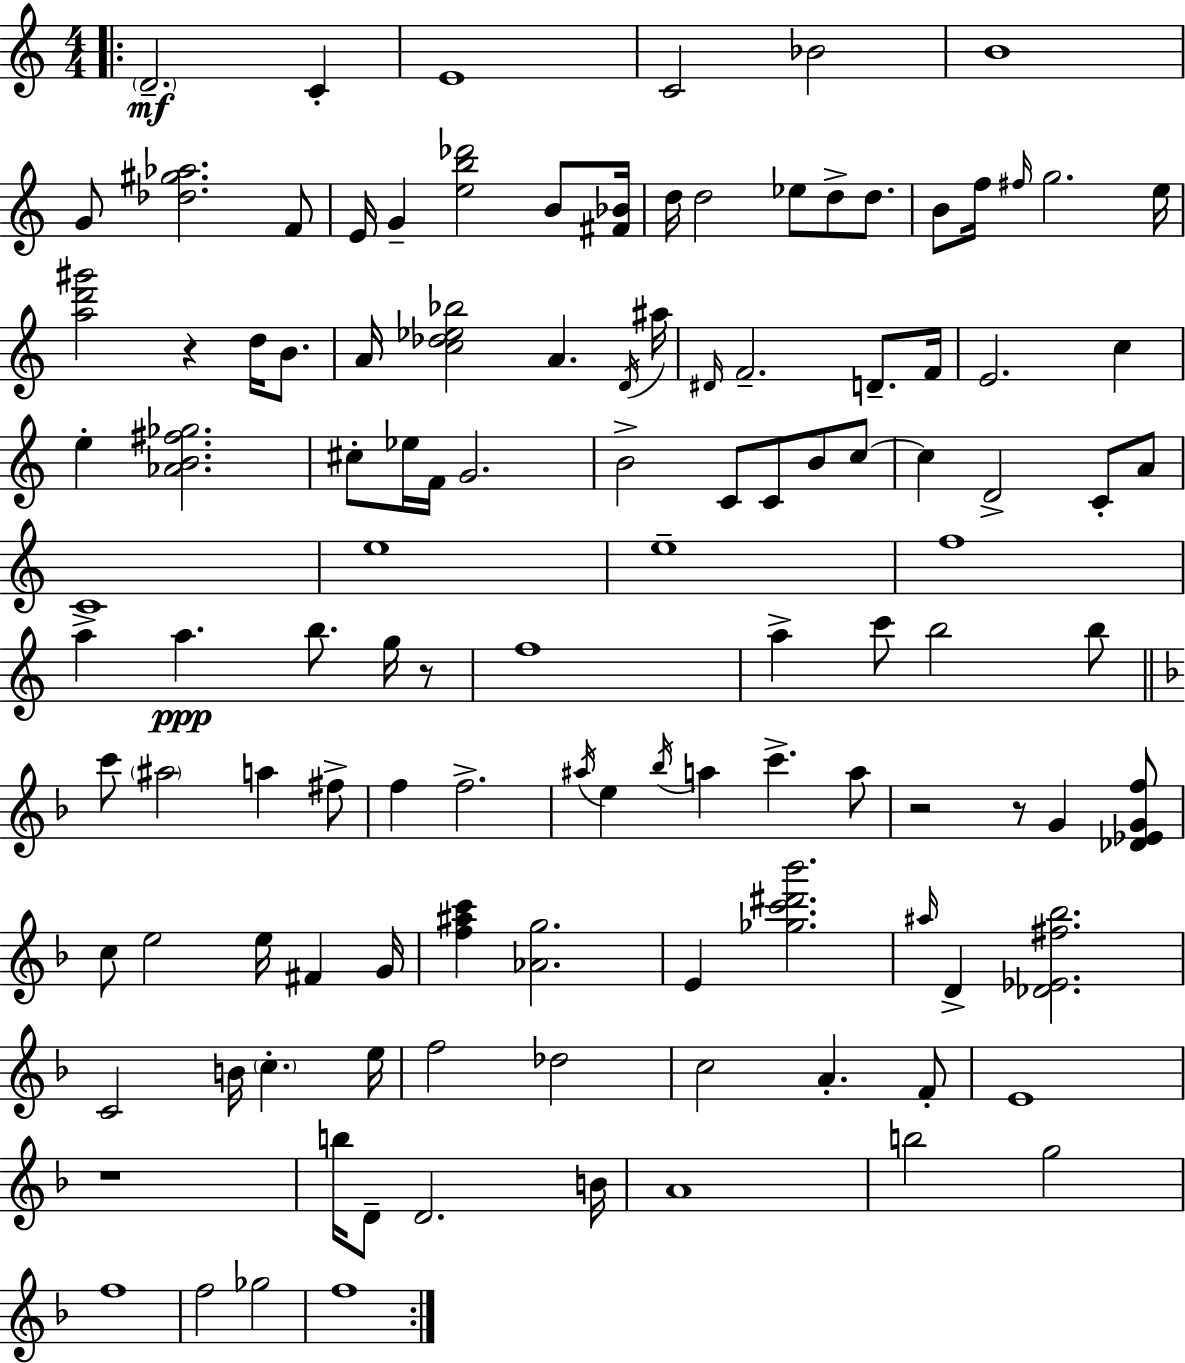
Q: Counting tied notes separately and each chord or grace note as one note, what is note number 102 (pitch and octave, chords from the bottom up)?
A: E4